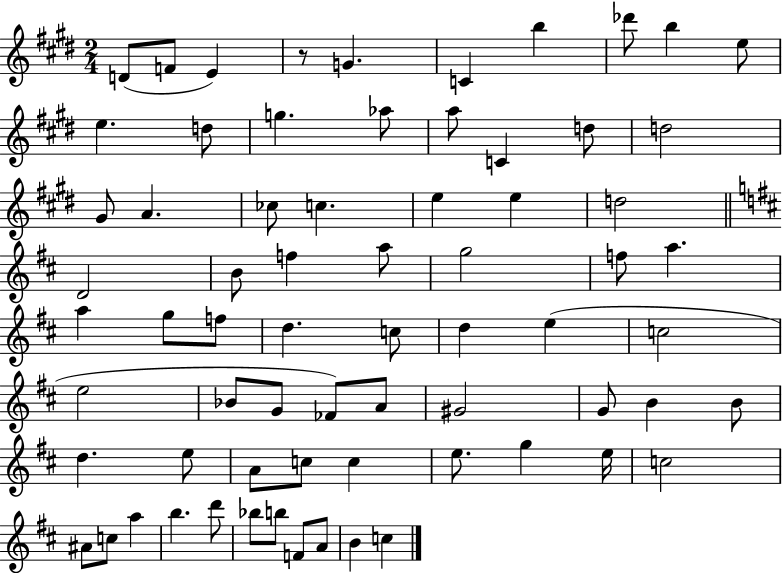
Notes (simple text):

D4/e F4/e E4/q R/e G4/q. C4/q B5/q Db6/e B5/q E5/e E5/q. D5/e G5/q. Ab5/e A5/e C4/q D5/e D5/h G#4/e A4/q. Cb5/e C5/q. E5/q E5/q D5/h D4/h B4/e F5/q A5/e G5/h F5/e A5/q. A5/q G5/e F5/e D5/q. C5/e D5/q E5/q C5/h E5/h Bb4/e G4/e Fb4/e A4/e G#4/h G4/e B4/q B4/e D5/q. E5/e A4/e C5/e C5/q E5/e. G5/q E5/s C5/h A#4/e C5/e A5/q B5/q. D6/e Bb5/e B5/e F4/e A4/e B4/q C5/q